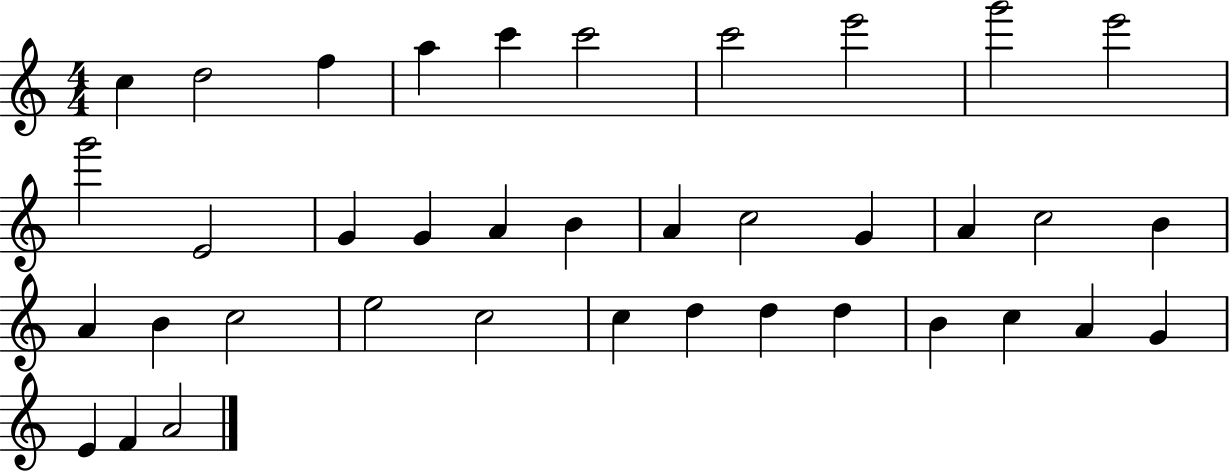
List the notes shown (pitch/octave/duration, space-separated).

C5/q D5/h F5/q A5/q C6/q C6/h C6/h E6/h G6/h E6/h G6/h E4/h G4/q G4/q A4/q B4/q A4/q C5/h G4/q A4/q C5/h B4/q A4/q B4/q C5/h E5/h C5/h C5/q D5/q D5/q D5/q B4/q C5/q A4/q G4/q E4/q F4/q A4/h